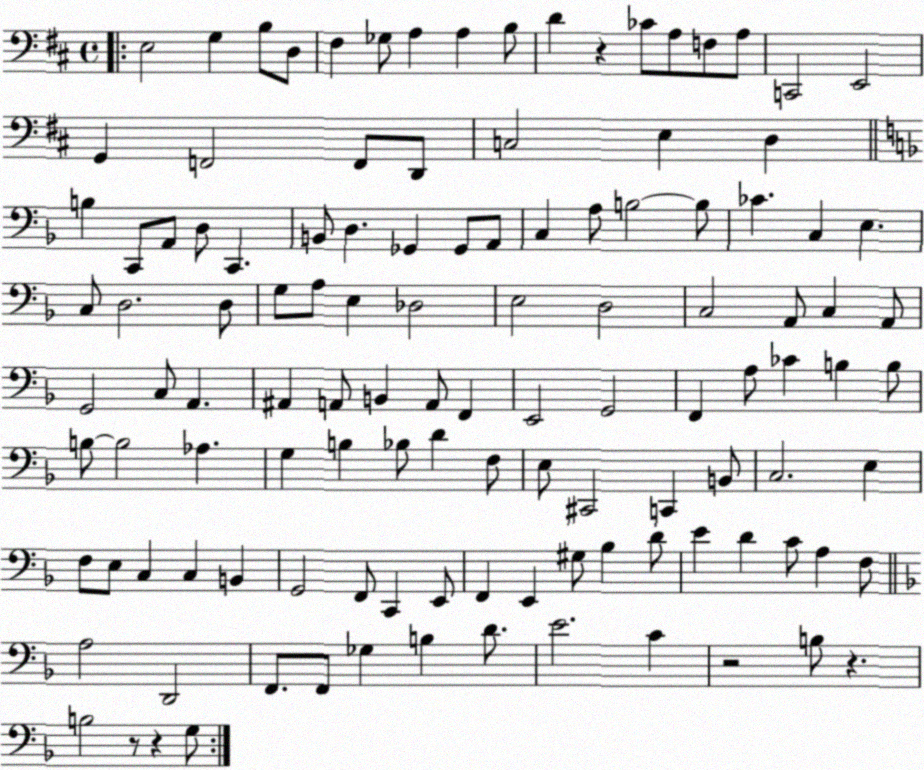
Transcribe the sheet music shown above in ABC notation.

X:1
T:
M:C
L:1/8
K:D clef=bass
|: E,4 G,2 B, D, | F,2 _G, A,2 A,2 B, | D2 z2 _C A, =F, A, | =C,,4 E,,4 |
G,,2 =F,,4 =F,, D,, | =C,4 E,2 D,2 ||
K:F clef=bass
=B,2 C,, A,, D, C,,3 | =B,, D,3 _G,,2 _G,, A,, | C,2 A, =B,4- =B, | _C3 =C,2 E,3 |
C, D,6 D, | G, A, E,2 _D,4 | E,4 D,4 | C,4 A,, C,2 A,, |
G,,4 C, A,,3 | ^A,,2 =A,, =B,,2 =A,, F,,2 | E,,4 G,,4 | F,,2 A, _C2 =B,2 =B, |
=B,- =B,4 _A,3 | G,2 =B,2 _B, D2 F, | E, ^C,,4 =C,,2 =B,, | C,6 E,2 |
F, E, C,2 C,2 =B,,2 | G,,4 F,, C,,2 E,, | F,,2 E,,2 ^G, B,2 D | E2 D2 C A,2 F, ||
K:F clef=bass
A,4 D,,4 | F,,3/2 F,, _G,2 =B,2 D3/2 | E6 C2 | z4 =B, z3 |
=B,4 z z2 G, :|